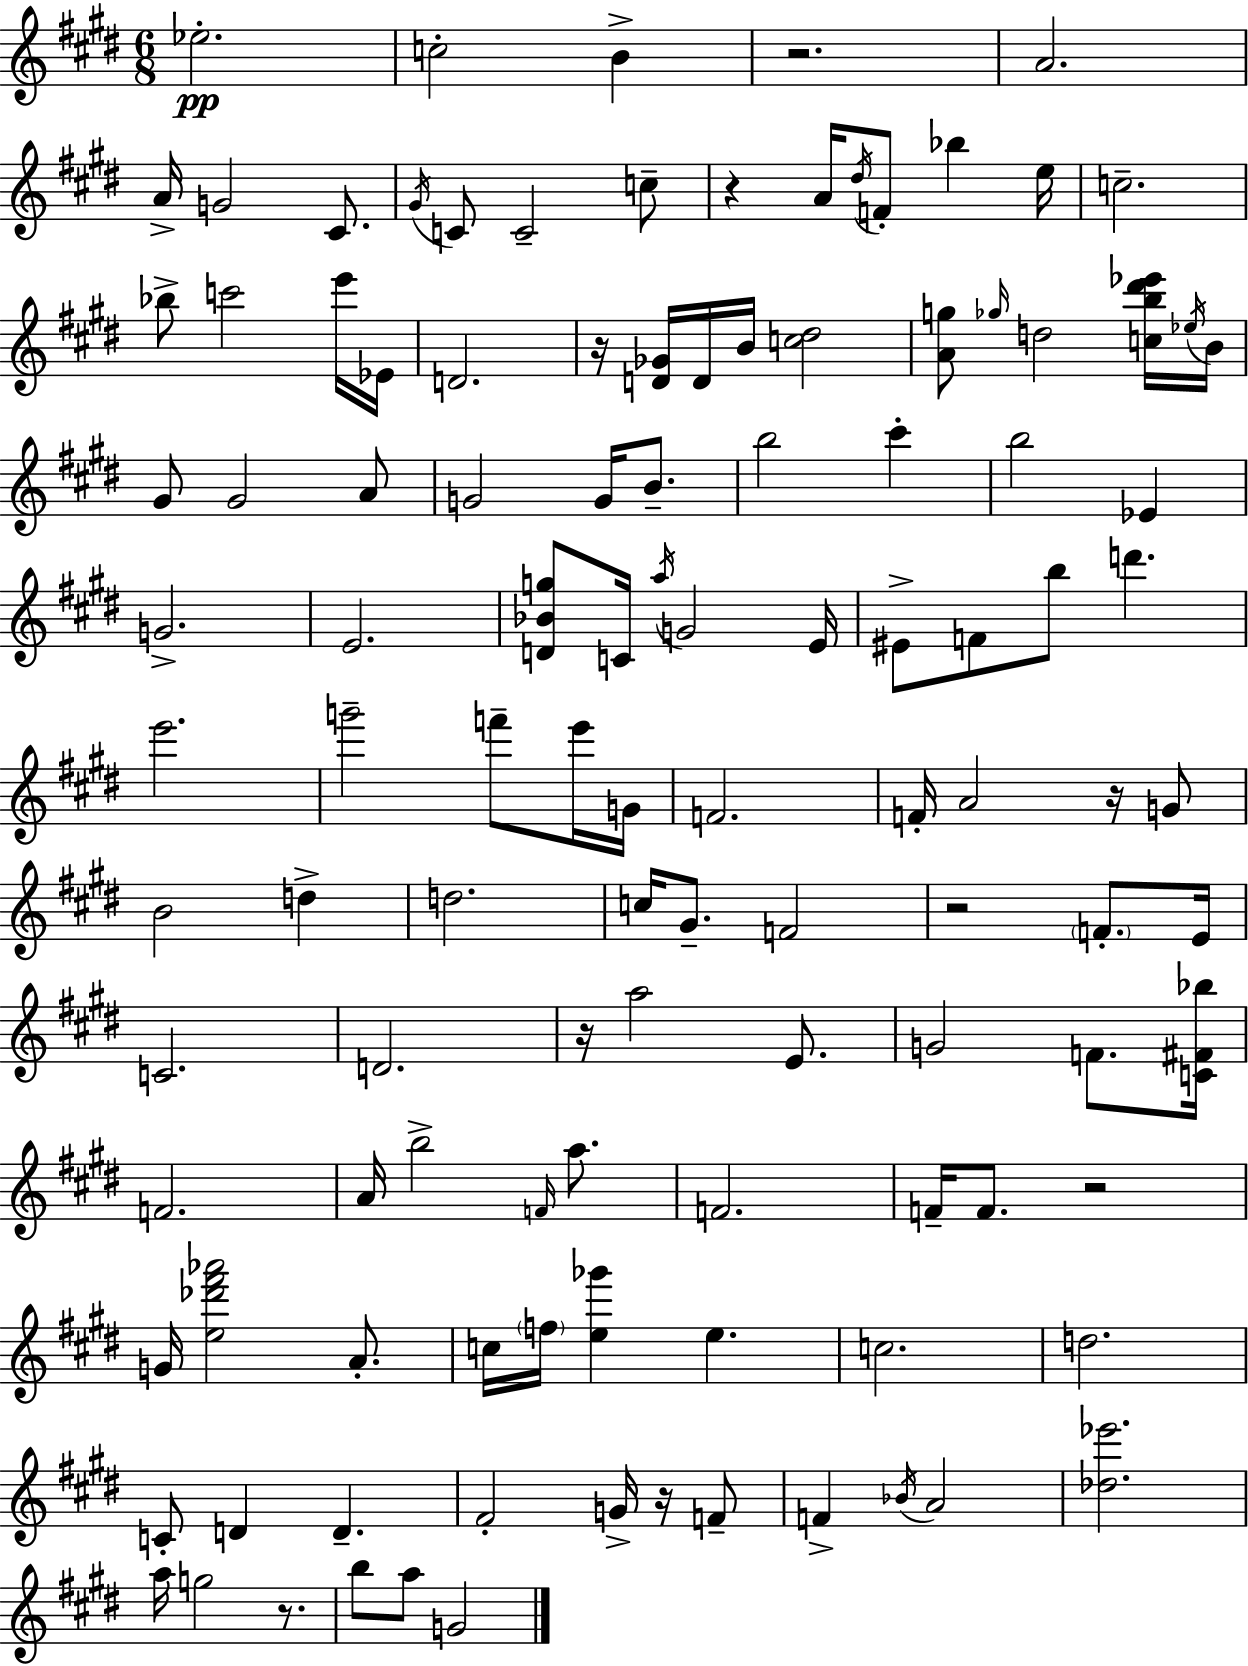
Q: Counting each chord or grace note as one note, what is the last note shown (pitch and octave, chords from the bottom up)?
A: G4